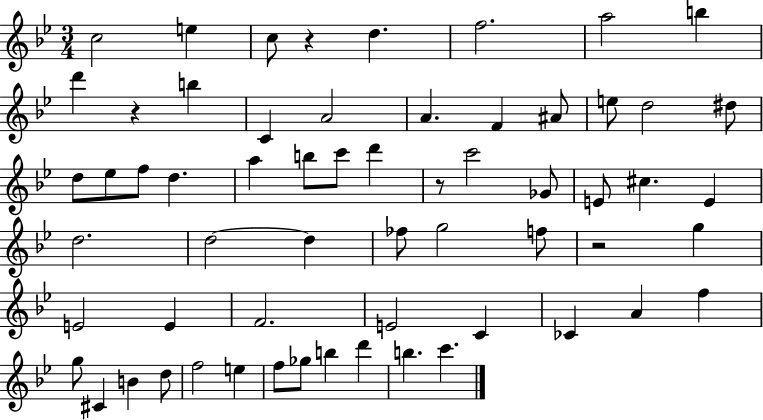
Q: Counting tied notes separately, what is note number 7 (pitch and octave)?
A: B5